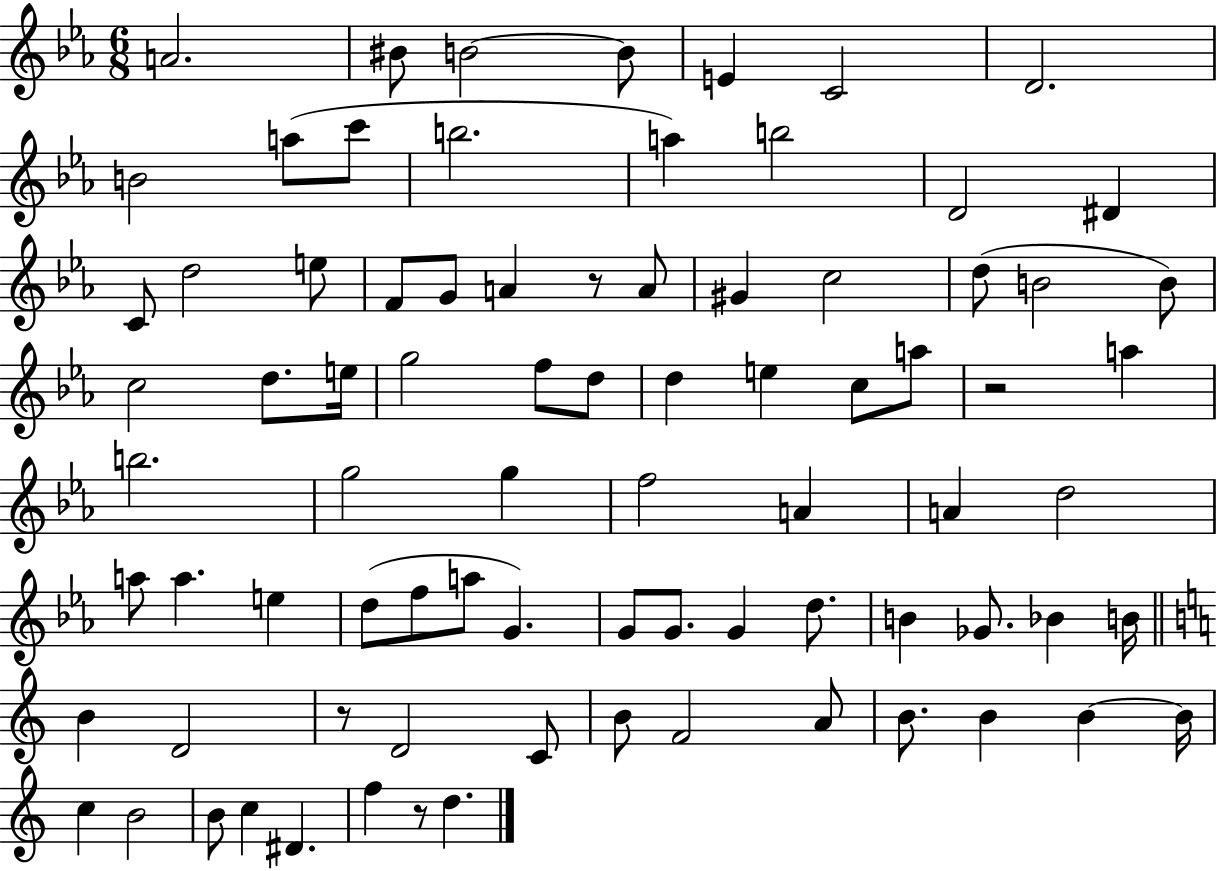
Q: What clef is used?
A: treble